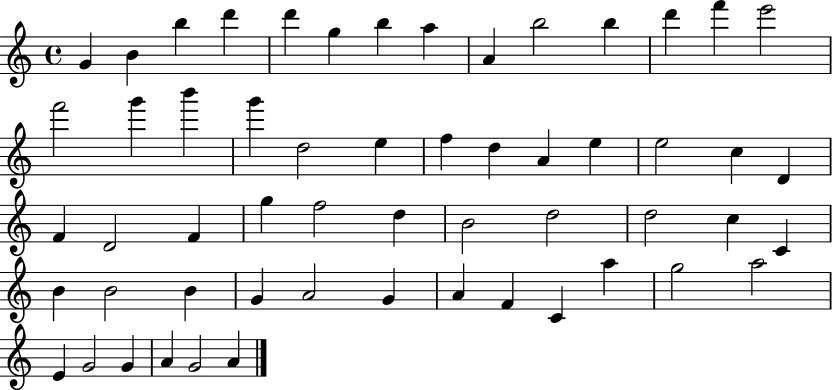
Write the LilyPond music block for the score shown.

{
  \clef treble
  \time 4/4
  \defaultTimeSignature
  \key c \major
  g'4 b'4 b''4 d'''4 | d'''4 g''4 b''4 a''4 | a'4 b''2 b''4 | d'''4 f'''4 e'''2 | \break f'''2 g'''4 b'''4 | g'''4 d''2 e''4 | f''4 d''4 a'4 e''4 | e''2 c''4 d'4 | \break f'4 d'2 f'4 | g''4 f''2 d''4 | b'2 d''2 | d''2 c''4 c'4 | \break b'4 b'2 b'4 | g'4 a'2 g'4 | a'4 f'4 c'4 a''4 | g''2 a''2 | \break e'4 g'2 g'4 | a'4 g'2 a'4 | \bar "|."
}